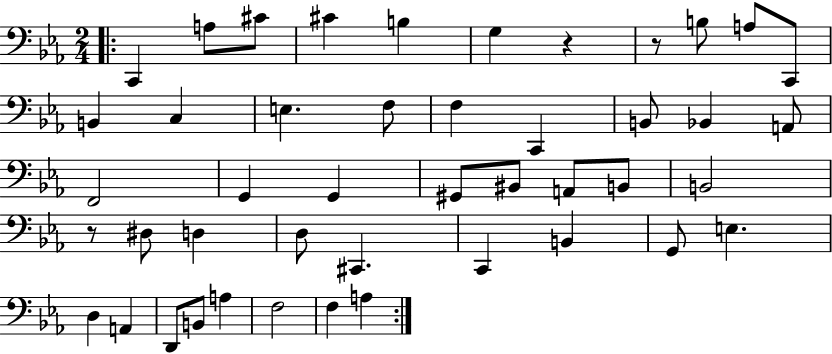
C2/q A3/e C#4/e C#4/q B3/q G3/q R/q R/e B3/e A3/e C2/e B2/q C3/q E3/q. F3/e F3/q C2/q B2/e Bb2/q A2/e F2/h G2/q G2/q G#2/e B#2/e A2/e B2/e B2/h R/e D#3/e D3/q D3/e C#2/q. C2/q B2/q G2/e E3/q. D3/q A2/q D2/e B2/e A3/q F3/h F3/q A3/q